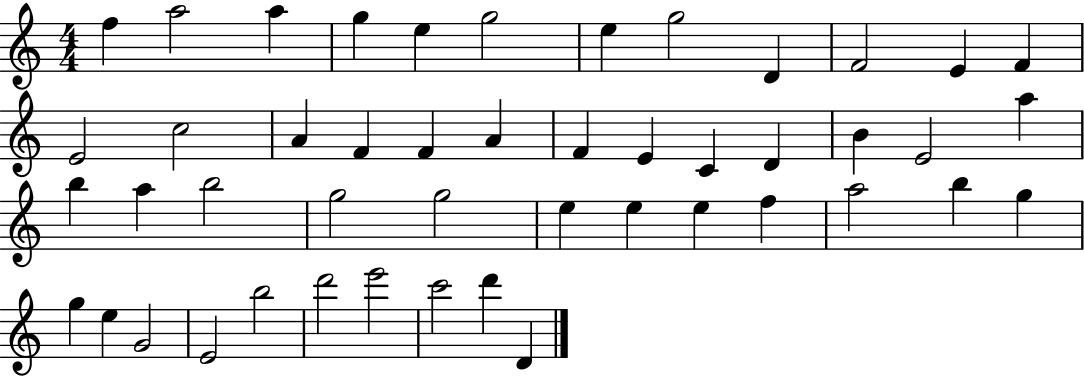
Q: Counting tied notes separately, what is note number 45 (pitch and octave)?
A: C6